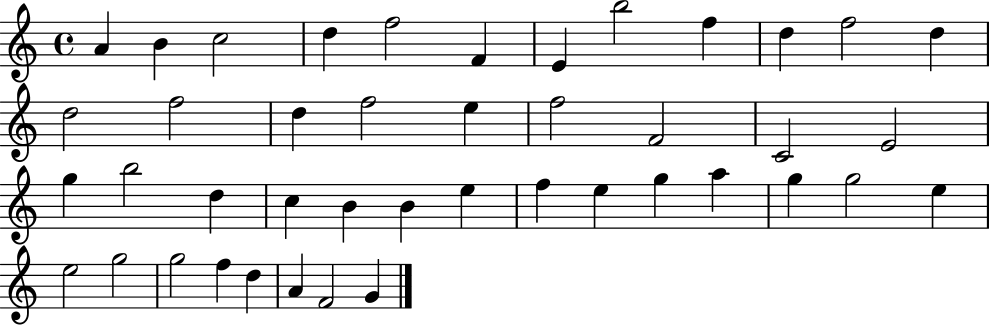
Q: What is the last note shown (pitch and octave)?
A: G4